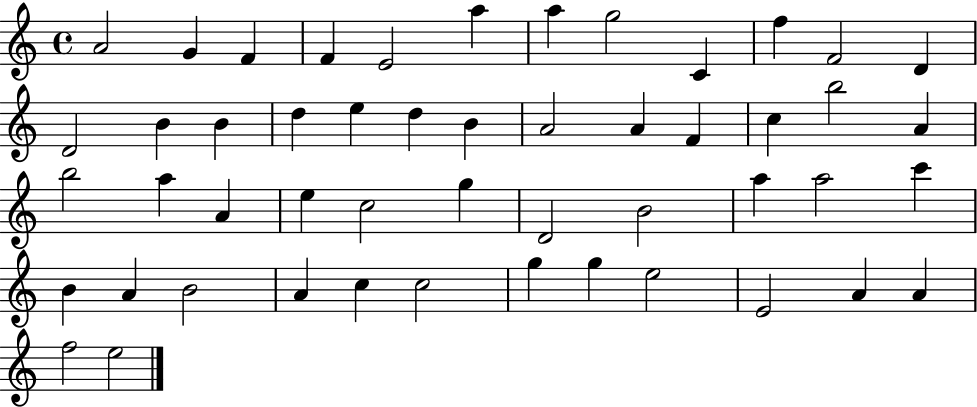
A4/h G4/q F4/q F4/q E4/h A5/q A5/q G5/h C4/q F5/q F4/h D4/q D4/h B4/q B4/q D5/q E5/q D5/q B4/q A4/h A4/q F4/q C5/q B5/h A4/q B5/h A5/q A4/q E5/q C5/h G5/q D4/h B4/h A5/q A5/h C6/q B4/q A4/q B4/h A4/q C5/q C5/h G5/q G5/q E5/h E4/h A4/q A4/q F5/h E5/h